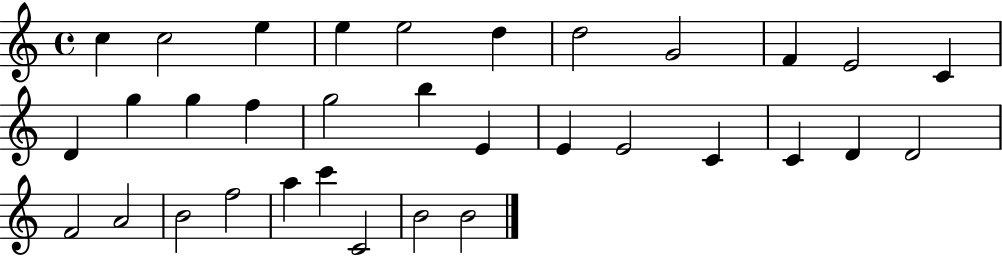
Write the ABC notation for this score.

X:1
T:
M:C
L:1/8
K:C
c2 c4 e2 | e2 e4 d2 | d4 G4 | F2 E4 C2 |
D2 g2 g2 f2 | g4 b2 E2 | E2 E4 C2 | C2 D2 D4 |
F4 A4 | B4 f4 | a2 c'2 C4 | B4 B4 |]